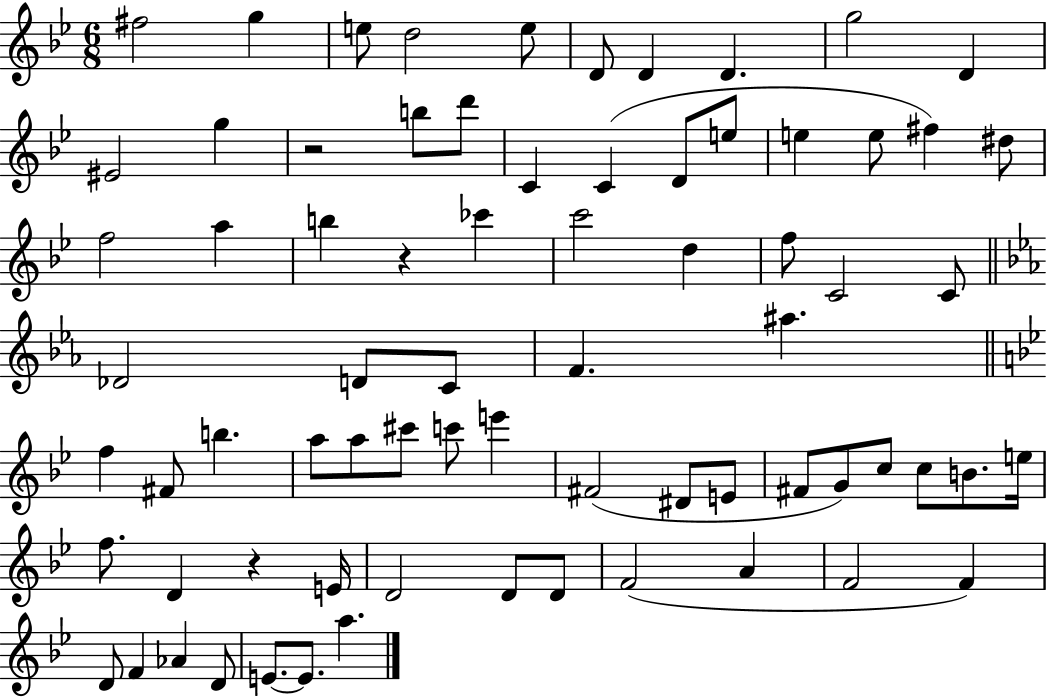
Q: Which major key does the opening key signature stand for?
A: Bb major